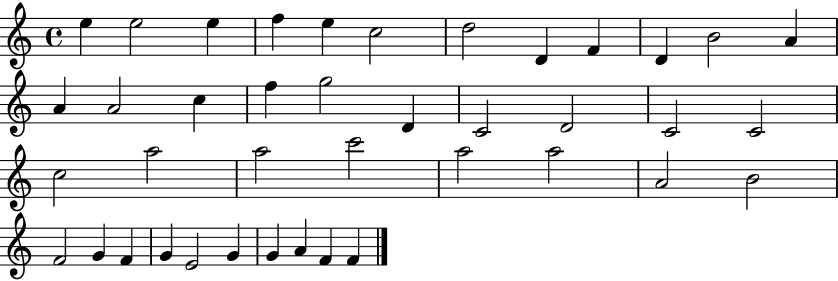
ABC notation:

X:1
T:
M:C
L:1/8
K:C
e2 e4 e2 | f2 e2 c4 | d4 D2 F2 | D2 B4 A2 |
A2 A4 c2 | f2 g4 D2 | C4 D4 | C4 C4 |
c4 a4 | a4 c'4 | a4 a4 | A4 B4 |
F4 G2 F2 | G2 E4 G2 | G2 A2 F2 F2 |]